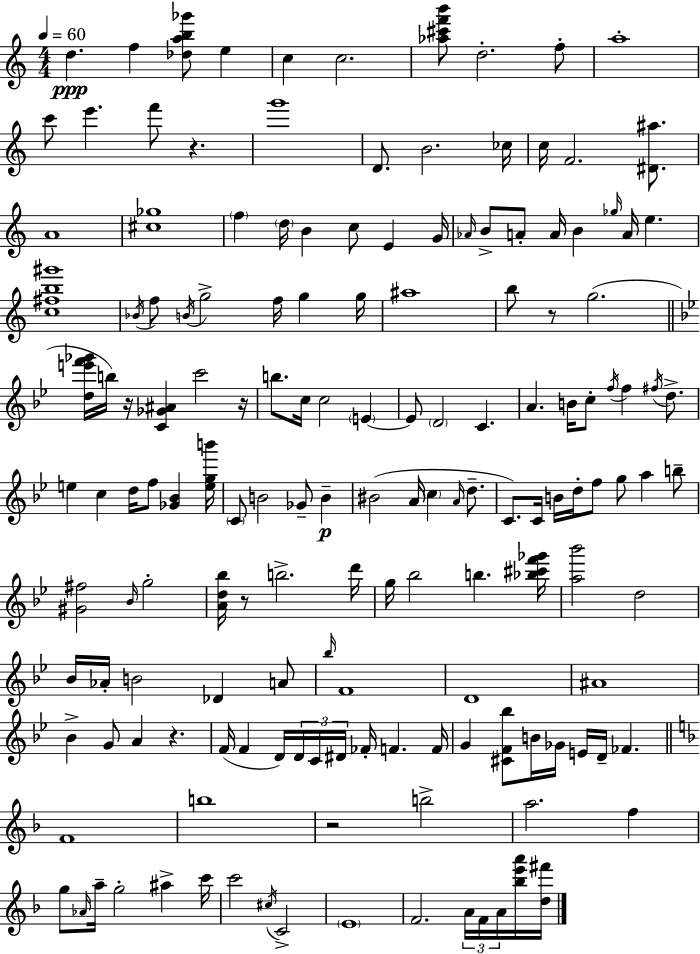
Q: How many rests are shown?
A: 7